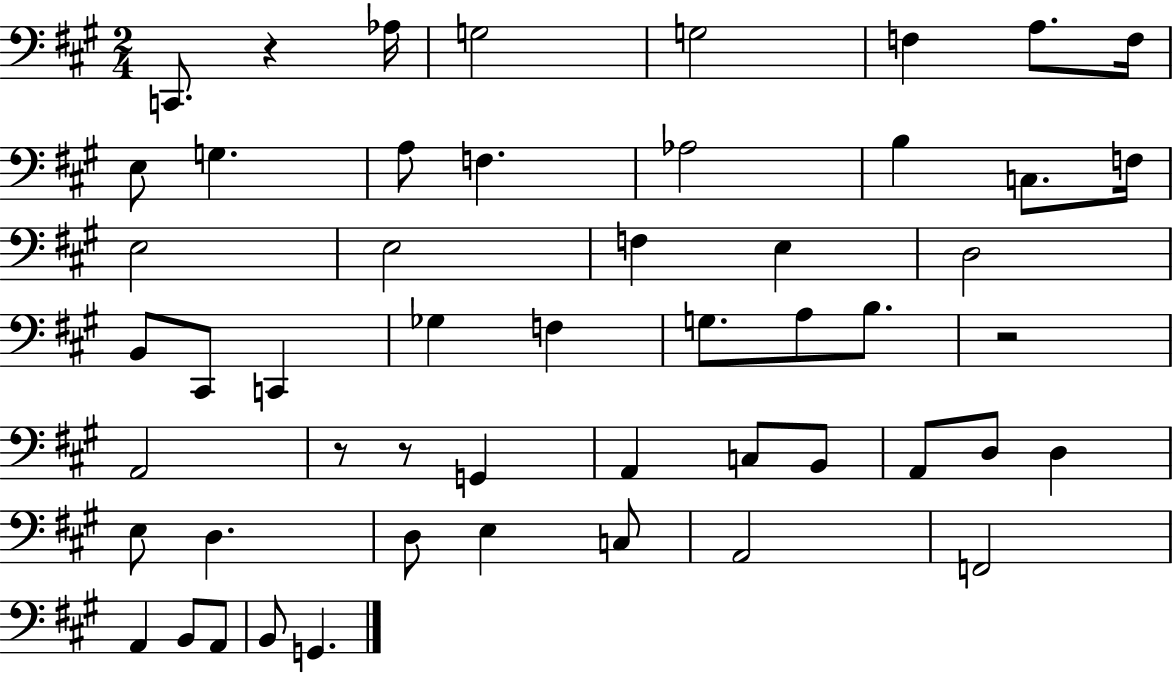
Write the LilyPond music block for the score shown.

{
  \clef bass
  \numericTimeSignature
  \time 2/4
  \key a \major
  c,8. r4 aes16 | g2 | g2 | f4 a8. f16 | \break e8 g4. | a8 f4. | aes2 | b4 c8. f16 | \break e2 | e2 | f4 e4 | d2 | \break b,8 cis,8 c,4 | ges4 f4 | g8. a8 b8. | r2 | \break a,2 | r8 r8 g,4 | a,4 c8 b,8 | a,8 d8 d4 | \break e8 d4. | d8 e4 c8 | a,2 | f,2 | \break a,4 b,8 a,8 | b,8 g,4. | \bar "|."
}